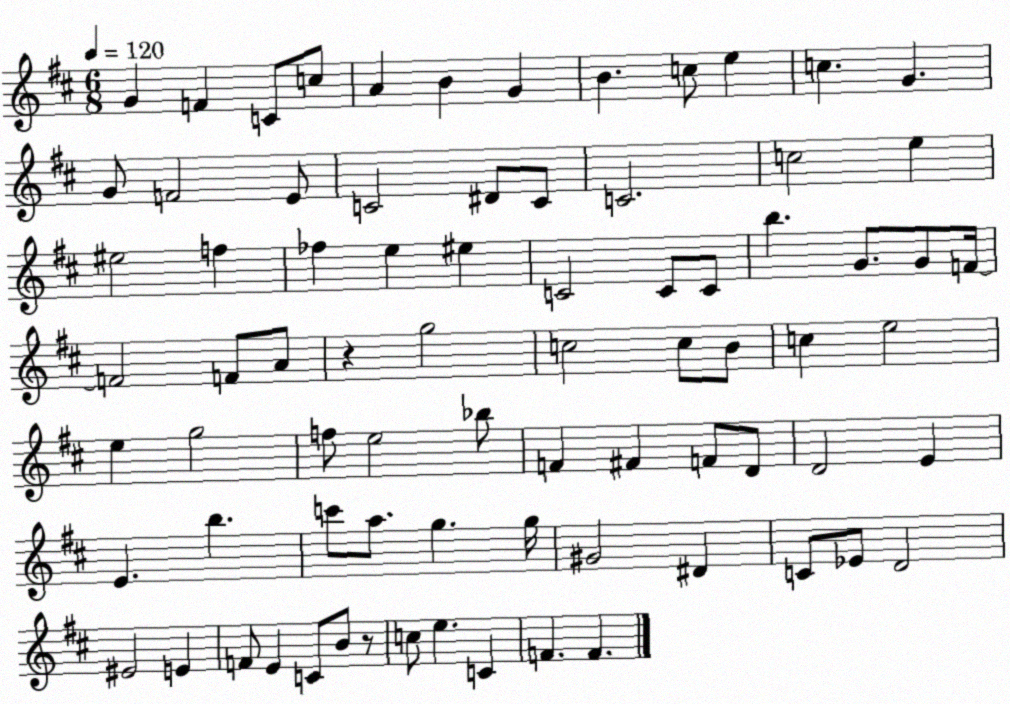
X:1
T:
M:6/8
L:1/8
Q:1/4=120
K:D
G2 =F2 =C =c | A2 B2 G2 | B3 =c e2 | =c3 G3 |
G =F4 E | =C4 ^D =C | =C6 | =c4 e2 |
^e4 =f2 | _f2 e2 ^e2 | =C4 =C =C | b3 G3/2 G =F/2- |
=F4 =F A | z2 g4 | =c4 =c B | =c2 e4 |
e2 g4 | =f e4 _b | =F2 ^F2 =F D | D4 E2 |
E3 b3 | =c' a3/2 g3 g/2 | ^G4 ^D2 | =C _E D4 |
^E4 =E2 | =F E2 =C B z | =c e3 =C2 | =F3 =F3 |]